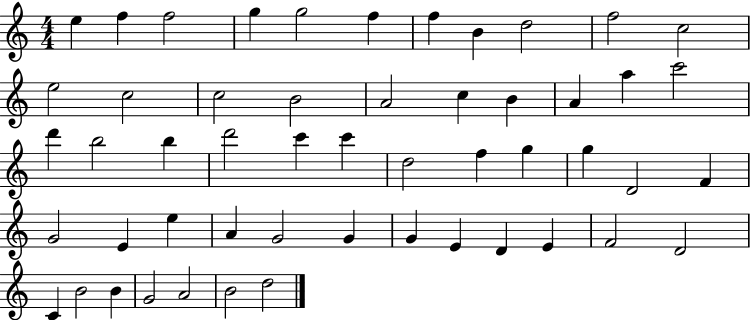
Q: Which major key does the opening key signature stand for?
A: C major